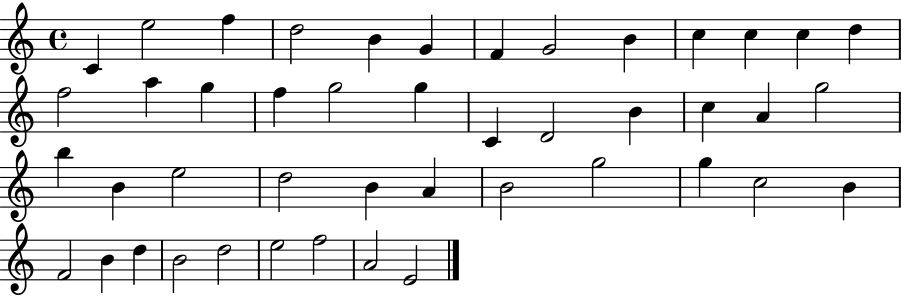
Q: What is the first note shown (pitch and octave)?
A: C4